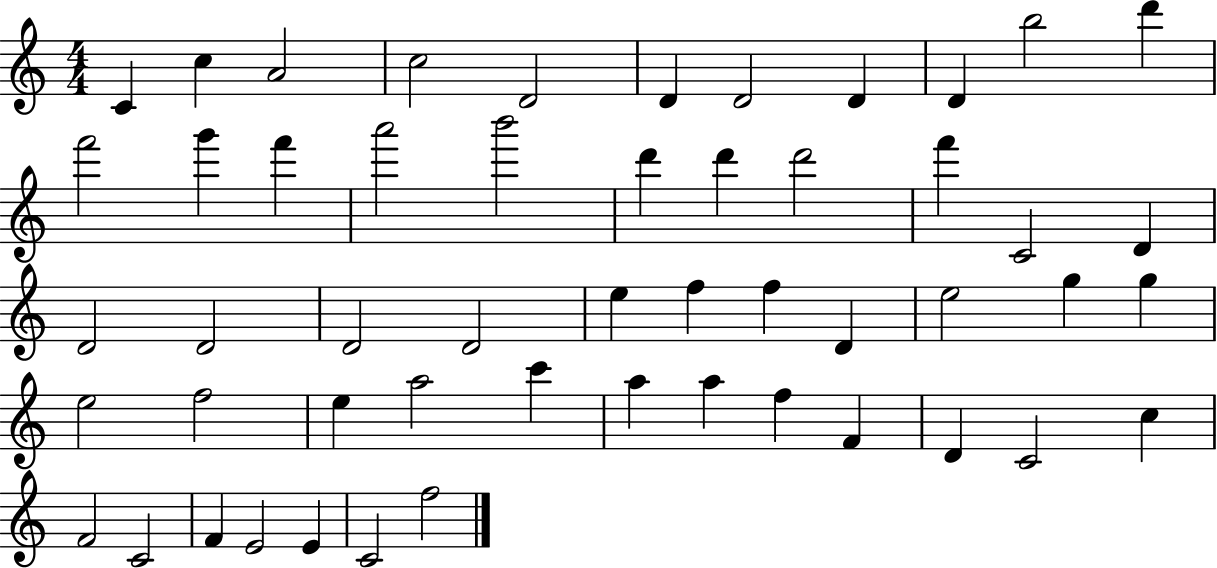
{
  \clef treble
  \numericTimeSignature
  \time 4/4
  \key c \major
  c'4 c''4 a'2 | c''2 d'2 | d'4 d'2 d'4 | d'4 b''2 d'''4 | \break f'''2 g'''4 f'''4 | a'''2 b'''2 | d'''4 d'''4 d'''2 | f'''4 c'2 d'4 | \break d'2 d'2 | d'2 d'2 | e''4 f''4 f''4 d'4 | e''2 g''4 g''4 | \break e''2 f''2 | e''4 a''2 c'''4 | a''4 a''4 f''4 f'4 | d'4 c'2 c''4 | \break f'2 c'2 | f'4 e'2 e'4 | c'2 f''2 | \bar "|."
}